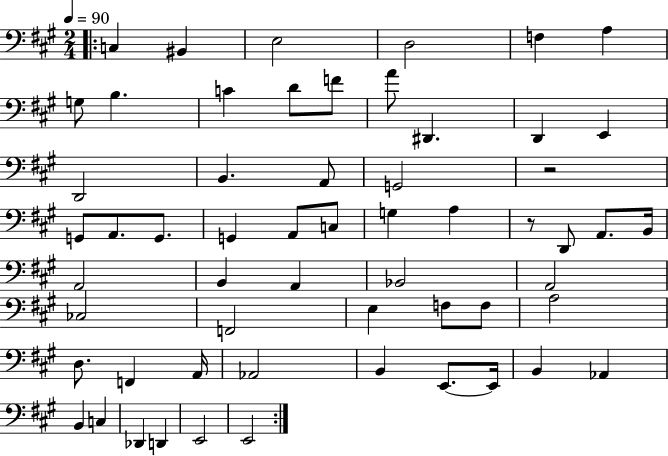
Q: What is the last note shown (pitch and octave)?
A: E2